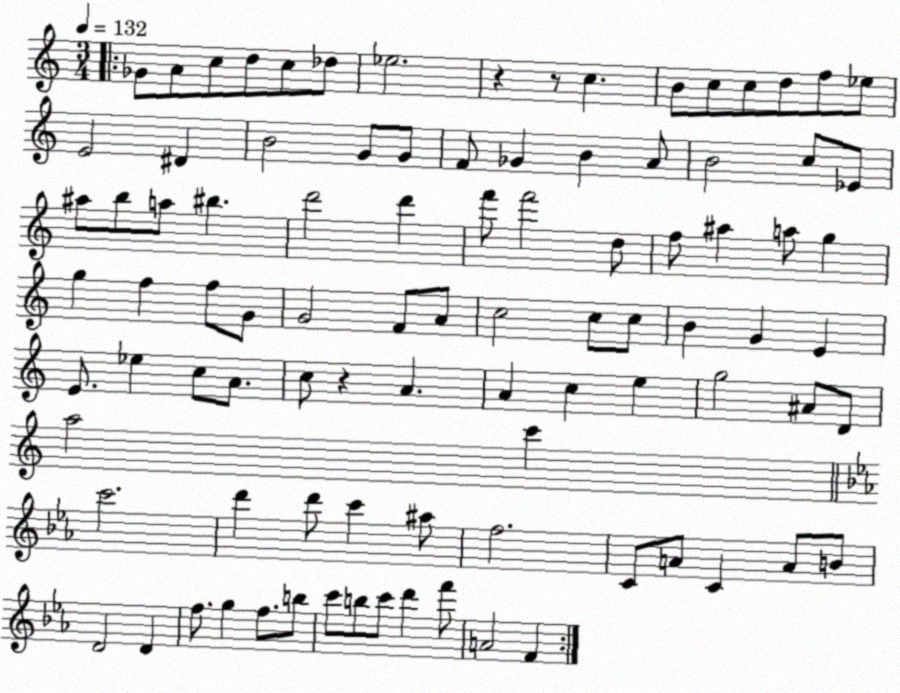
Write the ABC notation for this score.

X:1
T:
M:3/4
L:1/8
Q:1/4=132
K:C
|: _G A c d c _d | _e6 | z2 z c3 | B c c d f _e |
E4 ^D2 | B4 G G | F _G2 B2 A | B4 c _E |
^a b =a ^b3 | d'4 d'2 | f' f'4 d | f ^a2 =a g2 |
g2 f2 f G | G4 F A | c4 c c | B2 G2 E2 |
E3/2 _e2 c A3/2 | c z2 A3 | A2 c2 e2 | g4 ^A D |
a4 c'2 ||
K:Cm
c'6 | d'2 d' c'2 ^a | f6 | C =A C2 =A =B |
D4 D2 | f3/2 g2 f3/2 =b | c' =b c' d'2 f' | =A4 F2 :|